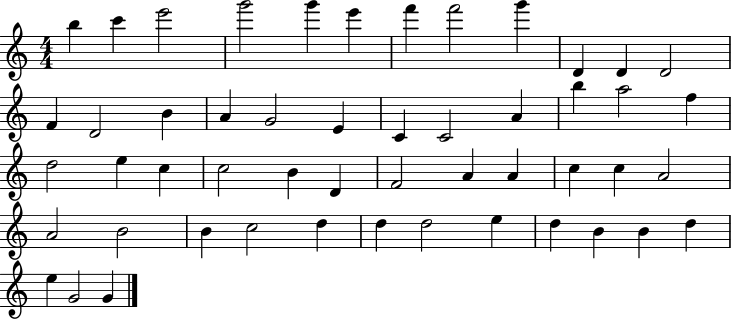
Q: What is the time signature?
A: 4/4